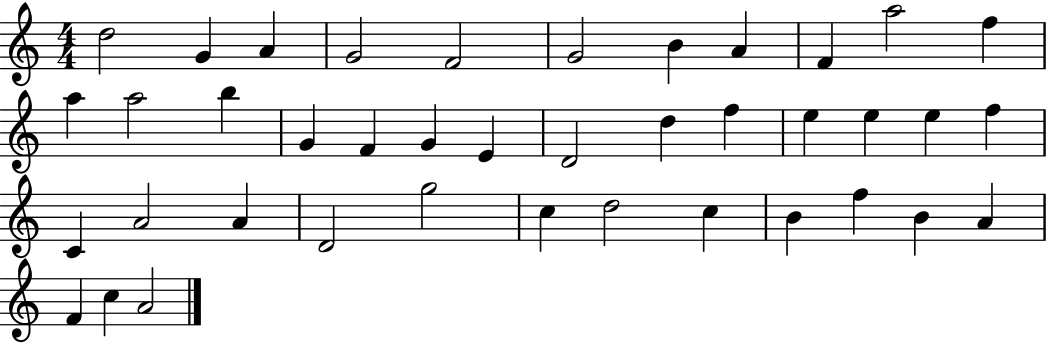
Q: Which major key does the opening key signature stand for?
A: C major